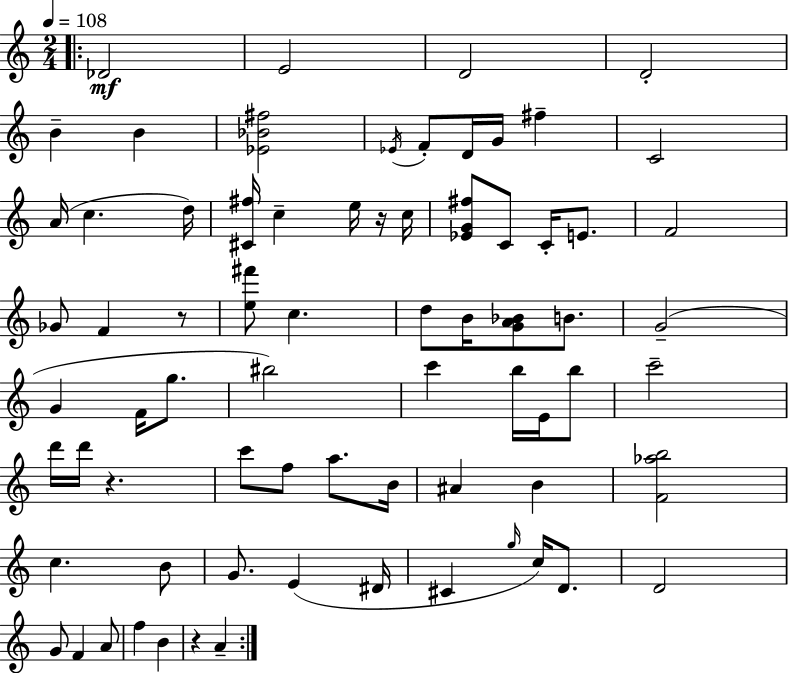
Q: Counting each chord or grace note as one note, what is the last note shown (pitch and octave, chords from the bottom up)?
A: A4